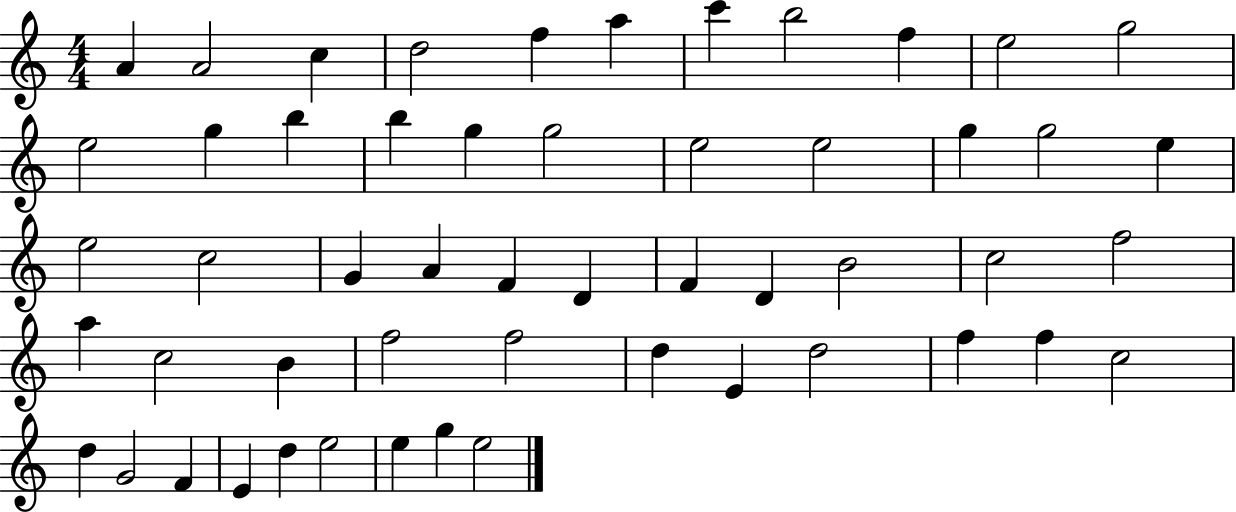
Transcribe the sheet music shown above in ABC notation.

X:1
T:
M:4/4
L:1/8
K:C
A2 A4 c2 | d4 f2 a2 | c'2 b4 f2 | e4 g4 |
e4 g2 b2 | b2 g2 g4 | e4 e4 | g2 g4 e2 |
e4 c4 | G2 A2 F2 D2 | F2 D2 B4 | c4 f4 |
a2 c4 B2 | f4 f4 | d2 E2 d4 | f2 f2 c4 |
d2 G4 F2 | E2 d2 e4 | e2 g2 e4 |]